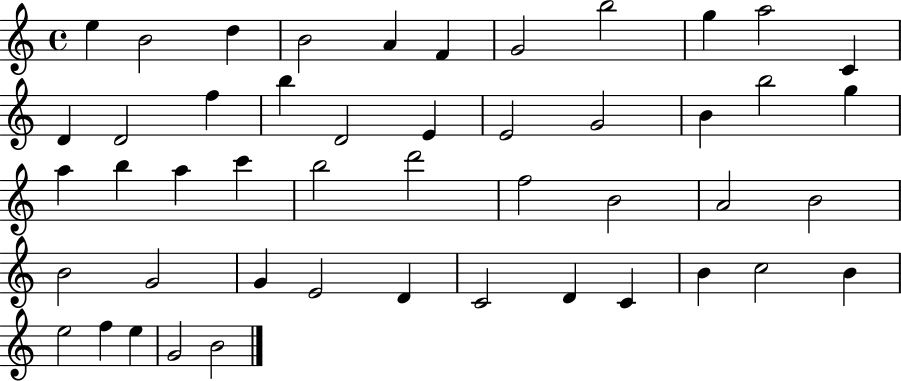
{
  \clef treble
  \time 4/4
  \defaultTimeSignature
  \key c \major
  e''4 b'2 d''4 | b'2 a'4 f'4 | g'2 b''2 | g''4 a''2 c'4 | \break d'4 d'2 f''4 | b''4 d'2 e'4 | e'2 g'2 | b'4 b''2 g''4 | \break a''4 b''4 a''4 c'''4 | b''2 d'''2 | f''2 b'2 | a'2 b'2 | \break b'2 g'2 | g'4 e'2 d'4 | c'2 d'4 c'4 | b'4 c''2 b'4 | \break e''2 f''4 e''4 | g'2 b'2 | \bar "|."
}